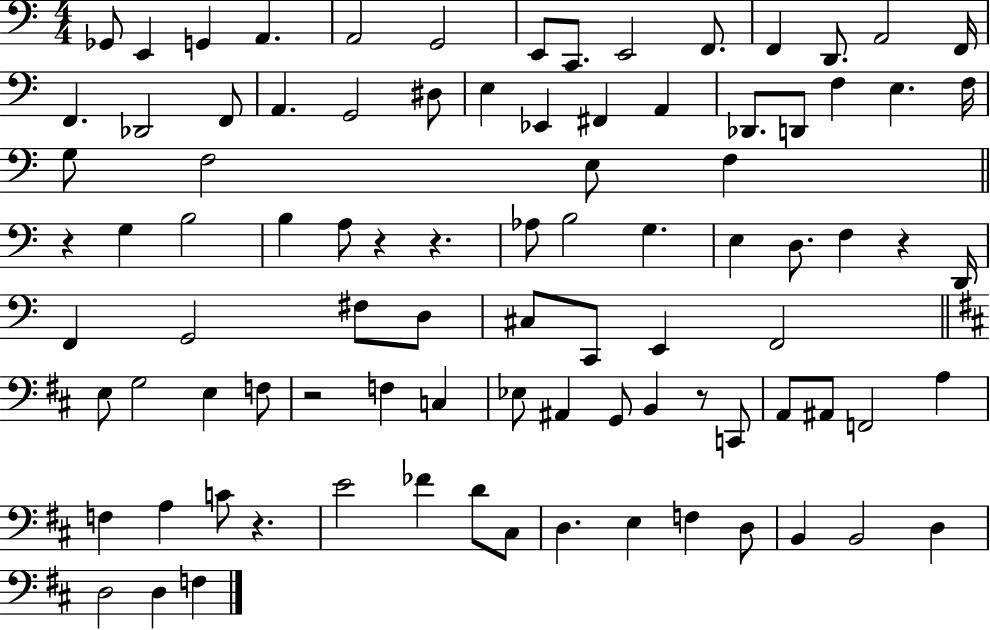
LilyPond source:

{
  \clef bass
  \numericTimeSignature
  \time 4/4
  \key c \major
  ges,8 e,4 g,4 a,4. | a,2 g,2 | e,8 c,8. e,2 f,8. | f,4 d,8. a,2 f,16 | \break f,4. des,2 f,8 | a,4. g,2 dis8 | e4 ees,4 fis,4 a,4 | des,8. d,8 f4 e4. f16 | \break g8 f2 e8 f4 | \bar "||" \break \key c \major r4 g4 b2 | b4 a8 r4 r4. | aes8 b2 g4. | e4 d8. f4 r4 d,16 | \break f,4 g,2 fis8 d8 | cis8 c,8 e,4 f,2 | \bar "||" \break \key b \minor e8 g2 e4 f8 | r2 f4 c4 | ees8 ais,4 g,8 b,4 r8 c,8 | a,8 ais,8 f,2 a4 | \break f4 a4 c'8 r4. | e'2 fes'4 d'8 cis8 | d4. e4 f4 d8 | b,4 b,2 d4 | \break d2 d4 f4 | \bar "|."
}